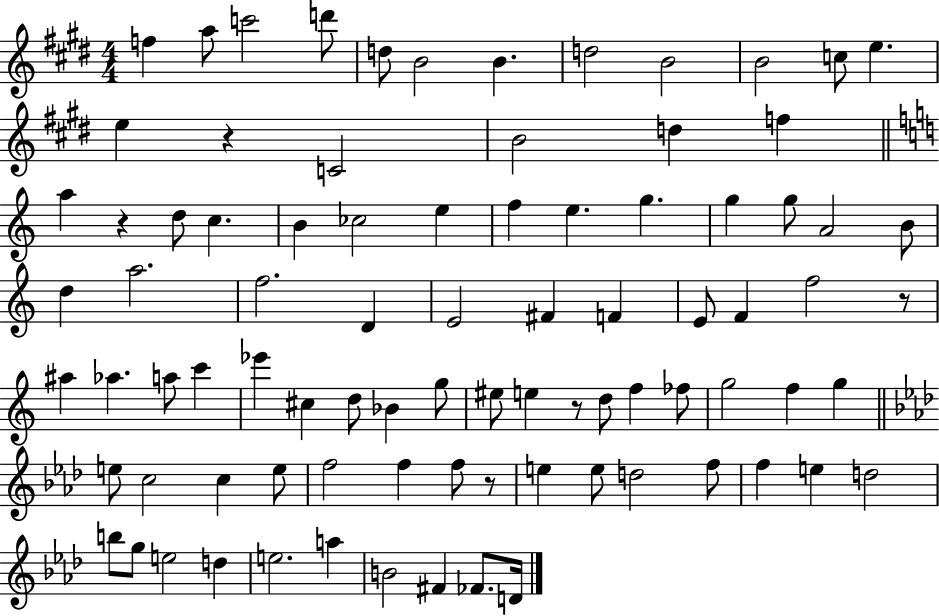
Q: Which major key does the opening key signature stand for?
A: E major